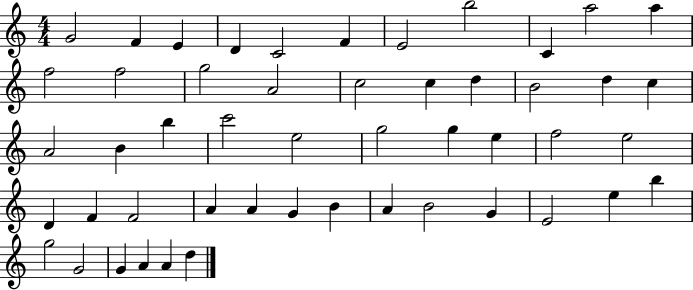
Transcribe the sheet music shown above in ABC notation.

X:1
T:
M:4/4
L:1/8
K:C
G4 F2 E2 | D2 C4 F2 | E4 b4 | C2 a4 a2 |
f4 f4 | g4 A4 | c4 c2 d2 | B4 d2 c2 |
A4 B2 b2 | c'4 e4 | g4 g2 e2 | f4 e4 |
D2 F2 F4 | A2 A2 G2 B2 | A2 B4 G2 | E4 e2 b2 |
g4 G4 | G2 A2 A2 d2 |]